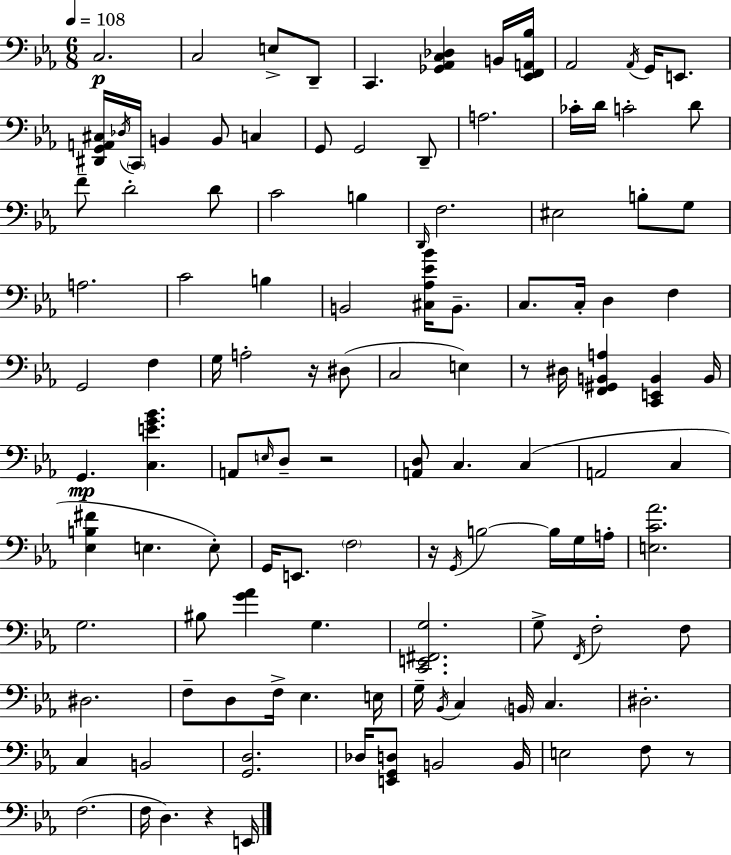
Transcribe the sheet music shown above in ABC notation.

X:1
T:
M:6/8
L:1/8
Q:1/4=108
K:Cm clef=bass
!p!C,6 | C,4 !accent!=E, !tenuto!D,, | C,,3 [_G,,A,,C,_D,]2 =B,,/2 [E,,F,,=A,,_B,]/2 | A,,4 {/A,,/2} G,,/2 =E,,3/2 |
[^D,,G,,=A,,^C,]/2 {/_D,/2} =C,,/2 =B,,2 =B,, =C,2 | G,, G,,4 !tenuto!D,, | =A,6 | ._C/2 D/2 .=C4 D |
!tenuto!F .D4 D | C4 =B,2 | {D,,/2} F,6 | ^E,4 .=B, G, |
=A,6 | C4 =B,2 | =B,,4 [^C,A,E_B]/2 !tenuto!=B,,3/2 | C,3/2 .C,/2 D,2 F,2 |
G,,4 F,2 | G,/2 .=A,4 z/2 (^D, | C,4 =E,2) | z ^D,/2 [F,,^G,,=B,,=A,]2 [C,,=E,,=B,,]2 =B,,/2 |
!mp!G,,3 [C,=EGB]3 | =A,, {=E,/2} !tenuto!D, z4 | [=A,,D,] C,3 (C,2 | =A,,4 C,2 |
[E,=B,^F]2 =E,3 .=E,) | G,,/2 =E,,3/2 F,4 | z/2 {/G,,/2} =B,4- =B,/2 G,/2 .=A,/2 | [=E,CA]6 |
G,6 | ^B, [GA]2 G,3 | [C,,=E,,^F,,G,]6 | !accent!G, {/F,,/2} .F,4 F, |
^D,6 | !tenuto!F, D, !accent!F,/2 E,3 =E,/2 | !tenuto!G,/2 {/B,,/2} C,2 =B,,/2 C,3 | .^D,6 |
C,2 =B,,4 | [G,,D,]6 | _D,/2 [=E,,G,,=D,] =B,,4 =B,,/2 | =E,4 F, z |
(F,6 | F,/2 D,3) z2 =E,,/2 |]